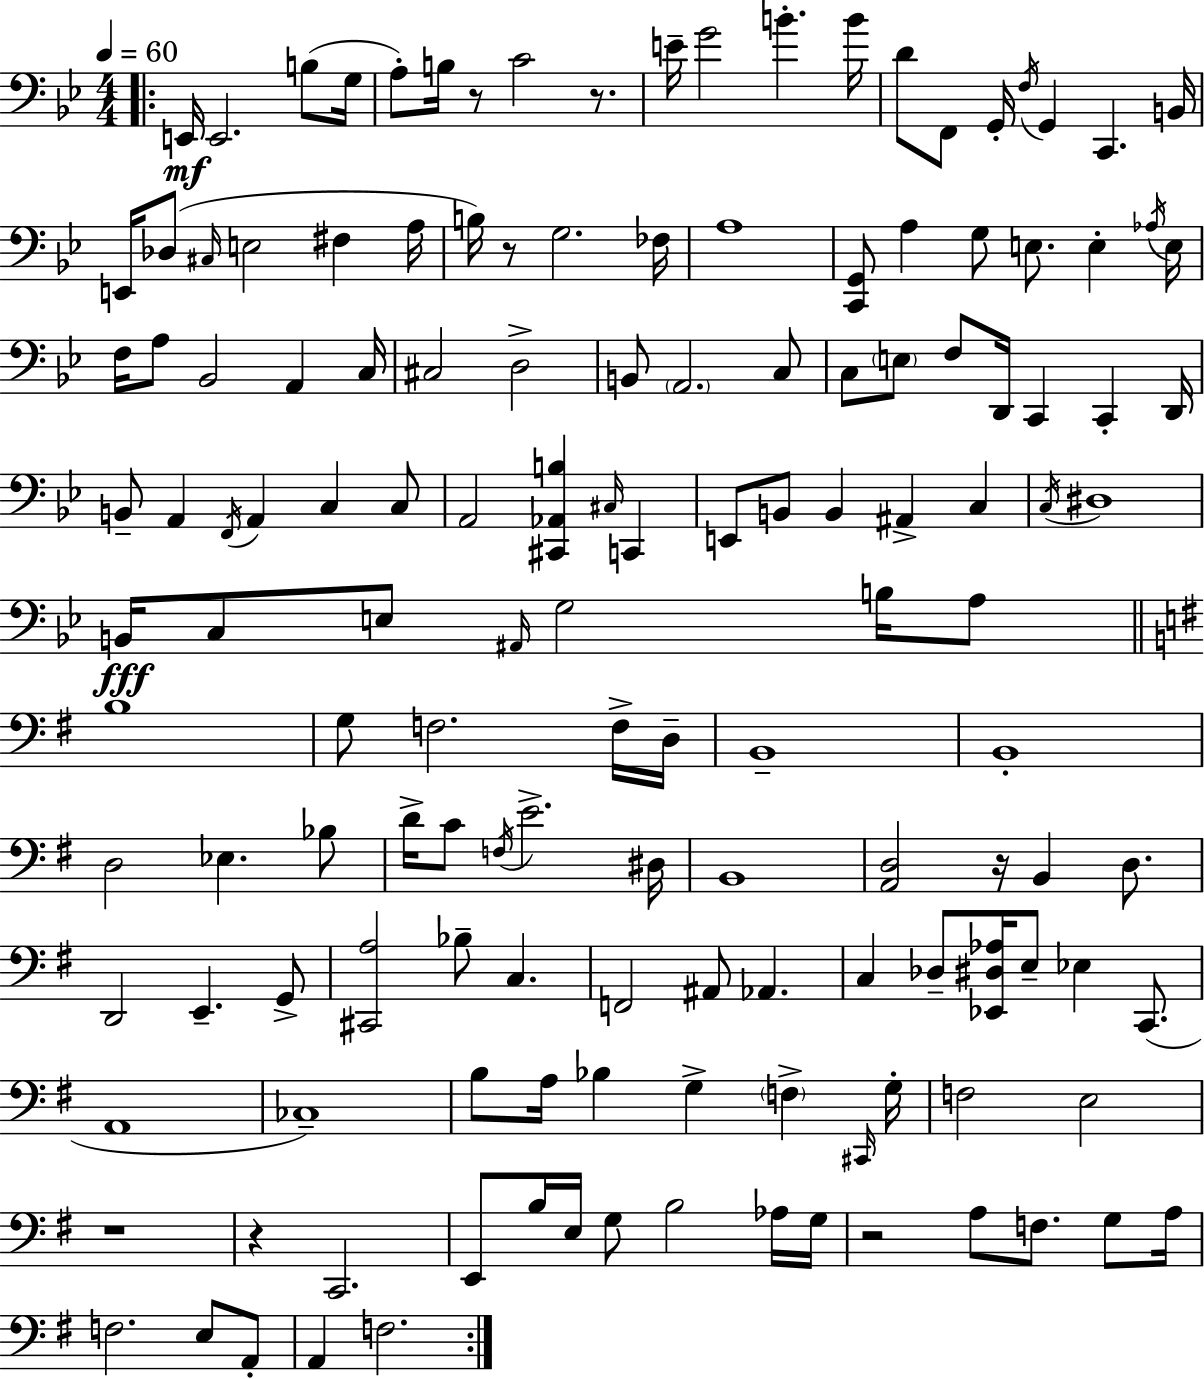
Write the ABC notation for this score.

X:1
T:
M:4/4
L:1/8
Q:1/4=60
K:Gm clef=bass
|: !mf!=E,,/2 =E,,6 (=B, G,/2 | .A,) =B,/2 z C4 z3/2 | !tenuto!=E/2 G4 .=B3 =B/2 | D F,, .G,,/2 {/F,/2} G,,2 C,,3 =B,,/2 |
=E,,/2 (_D, {^C,/2} =E,4 ^F,2 A,/2 | =B,/2) z G,6 _F,/2 | A,8 | [C,,G,,] A,2 G, =E,3/2 .=E,2 {/_A,/2} =E,/2 |
F,/2 A, B,,4 A,,2 C,/2 | ^C,4 !accent!D,4 | =B,, A,,6 C, | C, =E, F, D,,/2 C,,2 .C,,2 D,,/2 |
!tenuto!=B,, A,,2 {/F,,/2} A,,2 C,2 C, | A,,4 [^C,,_A,,=B,]2 {^C,/2} =C,,2 | =E,, =B,, =B,,2 !accent!^A,,2 C,2 | {/C,/2} ^D,8 |
!fff!=B,,/2 C, =E, {^A,,/2} G,4 =B,/2 =A, ||
K:Em clef=bass
B,8 | G, =F,6 !accent!=F,/2 !tenuto!D,/2 | !tenuto!B,,8 | .B,,8 |
D,4 _E,3 _B, | !accent!D/2 C {/=F,/2} !accent!E6 ^D,/2 | B,,8 | [A,,D,]4 z/2 B,,2 D,3/2 |
D,,4 !tenuto!E,,3 !accent!G,, | [^C,,A,]4 !tenuto!_B, =C,3 | =F,,4 ^A,, _A,,3 | C,2 !tenuto!_D, [_E,,^D,_A,]/2 !tenuto!=E, _E,2 (C,,3/2 |
A,,8 | !tenuto!_C,8) | B, A,/2 _B,2 !accent!G,2 !accent!=F,2 {^C,,/2} .G,/2 | =F,4 E,4 |
z8 | z2 C,,6 | E,, B,/2 E,/2 G, B,4 _A,/2 G,/2 | z4 A, =F,3/2 G, A,/2 |
=F,6 E, .A,, | A,,2 =F,6 :|